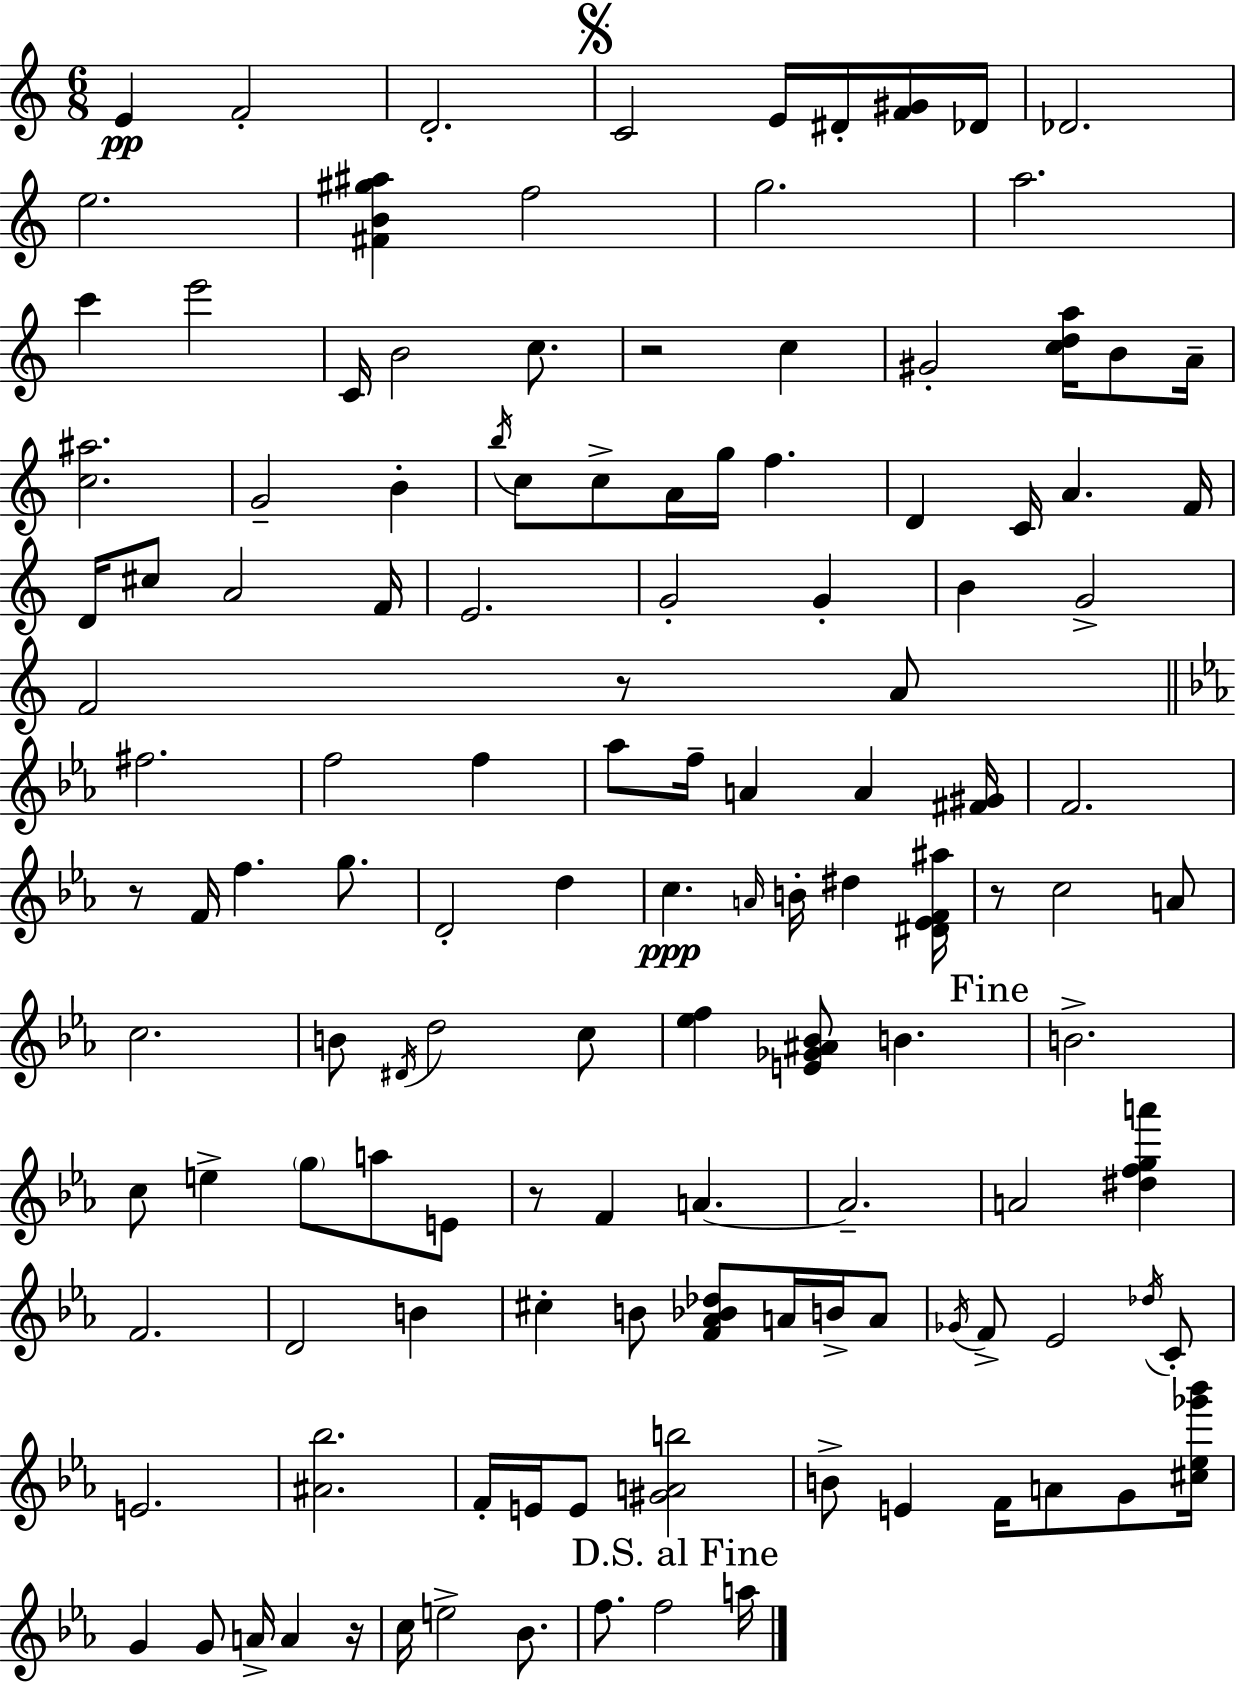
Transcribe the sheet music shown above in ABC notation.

X:1
T:
M:6/8
L:1/8
K:C
!pp!E2 .F4 | .D6 !segno!| C4 E/2 .^D/2 [F^G]/2 _D/2 | _D6 |
e6 | [^FB^g^a]2 =f4 | g6 | a6 |
c'2 e'4 | C/2 B4 c3/2 | z4 c2 | .^G4 [cda]/2 B !tenuto!A/2 |
[c^a]6 | !tenuto!G4 .B2 | {/b/2} c !accent!c A/2 g/2 f3 | D2 C/2 A3 F/2 |
D/2 ^c A4 F/2 | E6 | .G4 .G2 | B2 !accent!G4 |
F4 z A ||
K:Eb
^f6 | f4 f2 | a !tenuto!f/2 =A2 =A2 [^F^G]/2 | F6 |
z F/2 f3 g3/2 | .D4 d2 | !ppp!c3 {=A/2} .=B/2 ^d2 [^DEF^a]/2 | z c4 =A |
c6 | =B {/^D/2} =d4 c | [ef]2 [=E_G^AB] =B3 "^Fine"| !accent!=B6 |
c !accent!=e2 g =a =E | z F2 =A3- | !tenuto!=A6 | =A4 [^dfg=a']2 |
F6 | D4 =B2 | .^c2 =B [FA_B_d] =A/2 !accent!=B/2 =A | {/_G/2} !accent!F E4 {/_d/2} .C |
=E6 | [^Ab]6 | .F/2 =E/2 =E [^G=A=b]4 | !accent!=B =E2 F/2 =A G [^c_e_g'_b']/2 |
G2 G !accent!=A/2 =A2 z/2 | c/2 !accent!=e4 B3/2 | f3/2 f4 =a/2 "^D.S. al Fine"|]